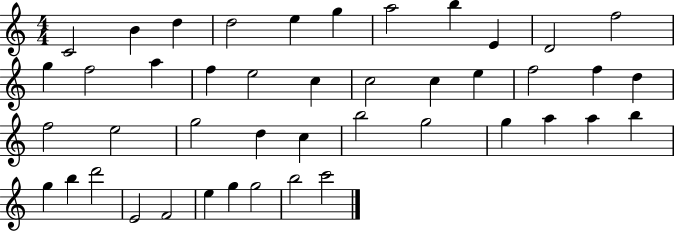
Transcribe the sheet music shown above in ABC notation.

X:1
T:
M:4/4
L:1/8
K:C
C4 B2 d2 | d4 e2 g2 | a4 b2 E2 | D4 f4 |
g2 f4 a2 | f2 e4 c2 | c4 c2 e2 | f4 f2 d2 |
f4 e4 | g4 d2 c2 | b4 g4 | g2 a2 a2 b2 |
g2 b2 d'4 | E4 F4 | e2 g2 g4 | b4 c'4 |]